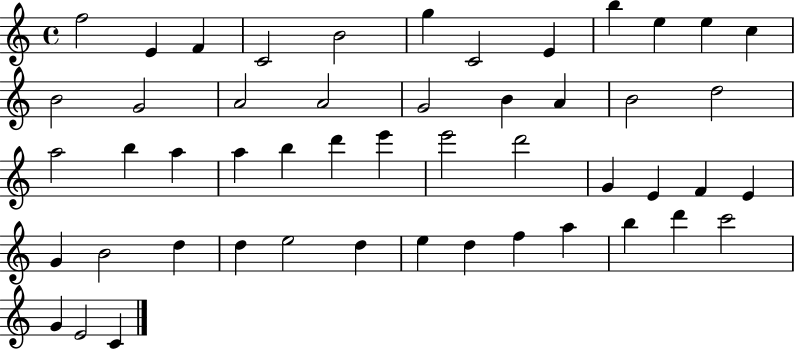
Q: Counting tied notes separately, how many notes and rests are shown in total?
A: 50